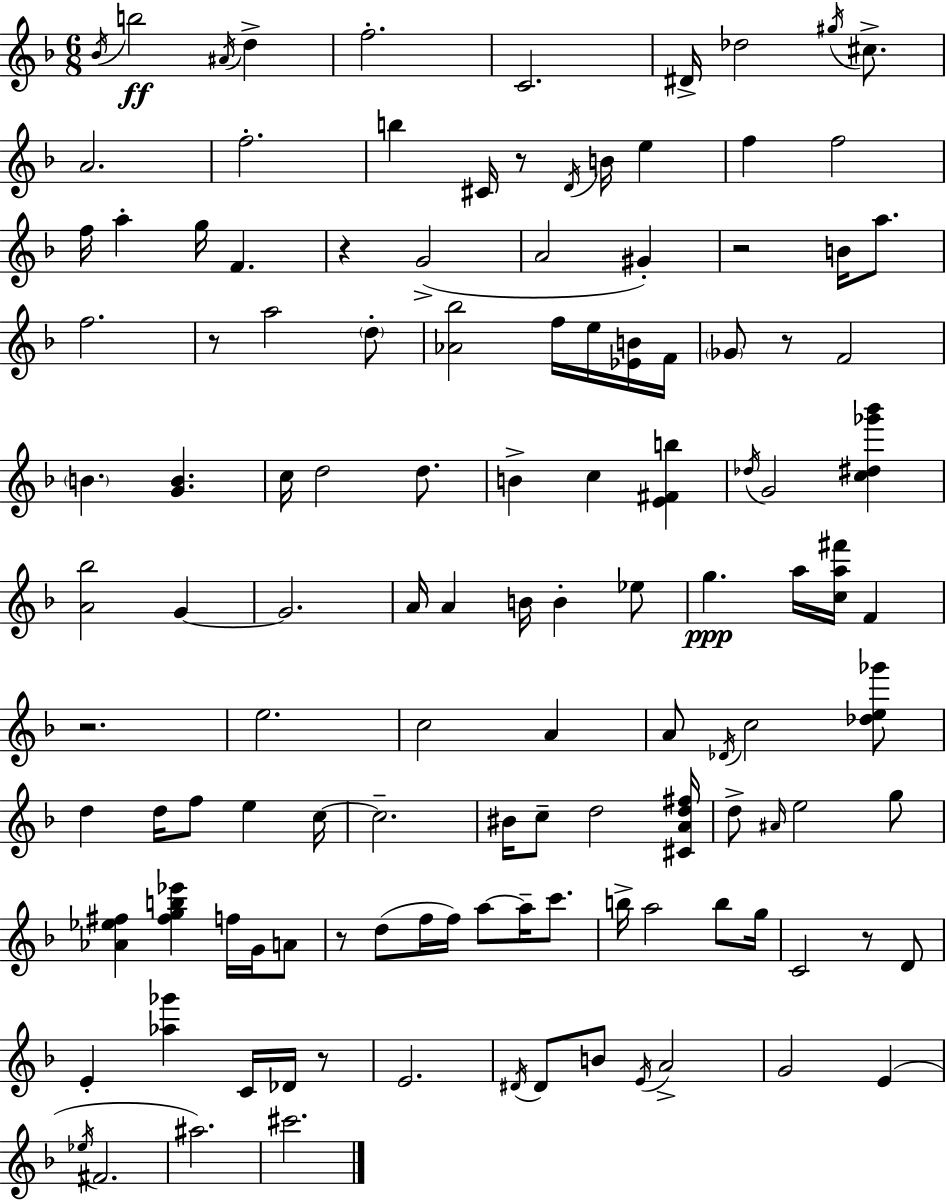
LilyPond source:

{
  \clef treble
  \numericTimeSignature
  \time 6/8
  \key f \major
  \acciaccatura { bes'16 }\ff b''2 \acciaccatura { ais'16 } d''4-> | f''2.-. | c'2. | dis'16-> des''2 \acciaccatura { gis''16 } cis''8.-> | \break a'2. | f''2.-. | b''4 cis'16 r8 \acciaccatura { d'16 } b'16 e''4 | f''4 f''2 | \break f''16 a''4-. g''16 f'4. | r4 g'2->( | a'2 gis'4-.) | r2 b'16 a''8. | \break f''2. | r8 a''2 \parenthesize d''8-. | <aes' bes''>2 f''16 e''16 <ees' b'>16 f'16 | \parenthesize ges'8 r8 f'2 | \break \parenthesize b'4. <g' b'>4. | c''16 d''2 d''8. | b'4-> c''4 <e' fis' b''>4 | \acciaccatura { des''16 } g'2 <c'' dis'' ges''' bes'''>4 | \break <a' bes''>2 g'4~ | g'2. | a'16 a'4 b'16 b'4-. ees''8 | g''4.\ppp a''16 <c'' a'' fis'''>16 f'4 | \break r2. | e''2. | c''2 a'4 | a'8 \acciaccatura { des'16 } c''2 <des'' e'' ges'''>8 | \break d''4 d''16 f''8 e''4 c''16~ | c''2.-- | bis'16 c''8-- d''2 <cis' a' d'' fis''>16 | d''8-> \grace { ais'16 } e''2 g''8 | \break <aes' ees'' fis''>4 <fis'' g'' b'' ees'''>4 f''16 g'16 a'8 | r8 d''8( f''16 f''16) a''8~ a''16-- c'''8. | b''16-> a''2 b''8 g''16 | c'2 r8 d'8 | \break e'4-. <aes'' ges'''>4 c'16 des'16 r8 | e'2. | \acciaccatura { dis'16 } dis'8 b'8 \acciaccatura { e'16 } a'2-> | g'2 e'4( | \break \acciaccatura { ees''16 } fis'2. | ais''2.) | cis'''2. | \bar "|."
}